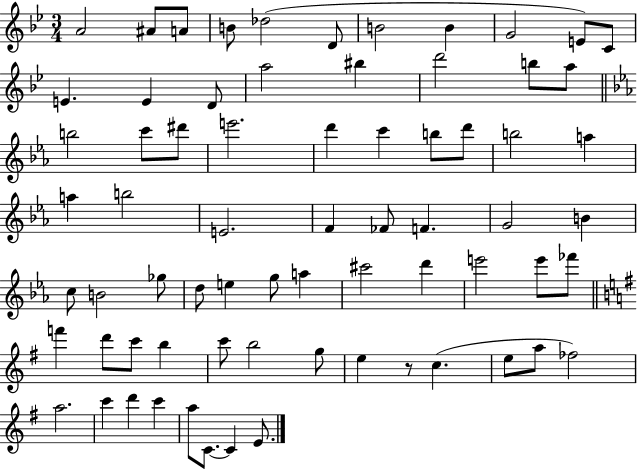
A4/h A#4/e A4/e B4/e Db5/h D4/e B4/h B4/q G4/h E4/e C4/e E4/q. E4/q D4/e A5/h B#5/q D6/h B5/e A5/e B5/h C6/e D#6/e E6/h. D6/q C6/q B5/e D6/e B5/h A5/q A5/q B5/h E4/h. F4/q Fb4/e F4/q. G4/h B4/q C5/e B4/h Gb5/e D5/e E5/q G5/e A5/q C#6/h D6/q E6/h E6/e Fb6/e F6/q D6/e C6/e B5/q C6/e B5/h G5/e E5/q R/e C5/q. E5/e A5/e Fb5/h A5/h. C6/q D6/q C6/q A5/e C4/e. C4/q E4/e.